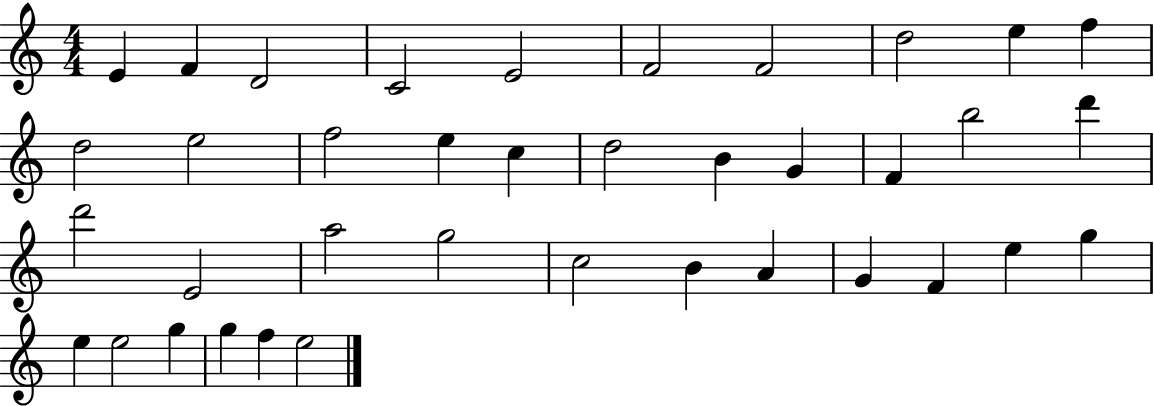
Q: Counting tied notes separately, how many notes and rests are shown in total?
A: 38